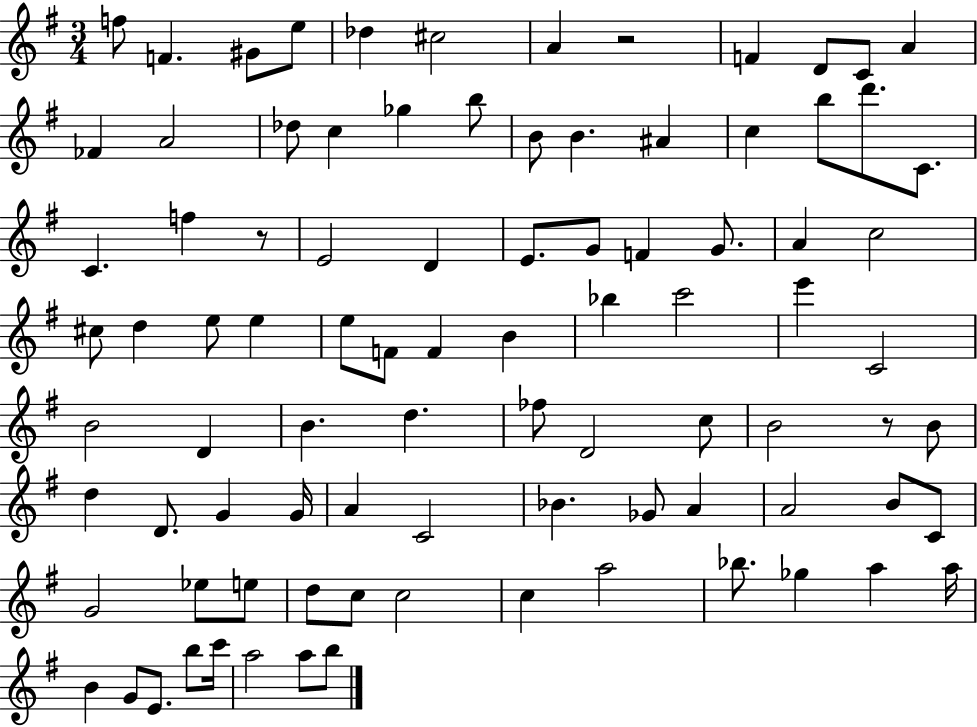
F5/e F4/q. G#4/e E5/e Db5/q C#5/h A4/q R/h F4/q D4/e C4/e A4/q Fb4/q A4/h Db5/e C5/q Gb5/q B5/e B4/e B4/q. A#4/q C5/q B5/e D6/e. C4/e. C4/q. F5/q R/e E4/h D4/q E4/e. G4/e F4/q G4/e. A4/q C5/h C#5/e D5/q E5/e E5/q E5/e F4/e F4/q B4/q Bb5/q C6/h E6/q C4/h B4/h D4/q B4/q. D5/q. Fb5/e D4/h C5/e B4/h R/e B4/e D5/q D4/e. G4/q G4/s A4/q C4/h Bb4/q. Gb4/e A4/q A4/h B4/e C4/e G4/h Eb5/e E5/e D5/e C5/e C5/h C5/q A5/h Bb5/e. Gb5/q A5/q A5/s B4/q G4/e E4/e. B5/e C6/s A5/h A5/e B5/e